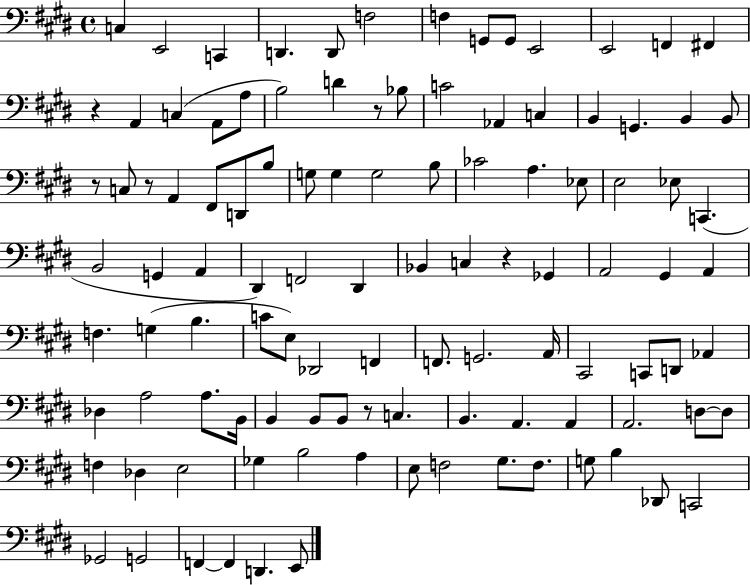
C3/q E2/h C2/q D2/q. D2/e F3/h F3/q G2/e G2/e E2/h E2/h F2/q F#2/q R/q A2/q C3/q A2/e A3/e B3/h D4/q R/e Bb3/e C4/h Ab2/q C3/q B2/q G2/q. B2/q B2/e R/e C3/e R/e A2/q F#2/e D2/e B3/e G3/e G3/q G3/h B3/e Cb4/h A3/q. Eb3/e E3/h Eb3/e C2/q. B2/h G2/q A2/q D#2/q F2/h D#2/q Bb2/q C3/q R/q Gb2/q A2/h G#2/q A2/q F3/q. G3/q B3/q. C4/e E3/e Db2/h F2/q F2/e. G2/h. A2/s C#2/h C2/e D2/e Ab2/q Db3/q A3/h A3/e. B2/s B2/q B2/e B2/e R/e C3/q. B2/q. A2/q. A2/q A2/h. D3/e D3/e F3/q Db3/q E3/h Gb3/q B3/h A3/q E3/e F3/h G#3/e. F3/e. G3/e B3/q Db2/e C2/h Gb2/h G2/h F2/q F2/q D2/q. E2/e